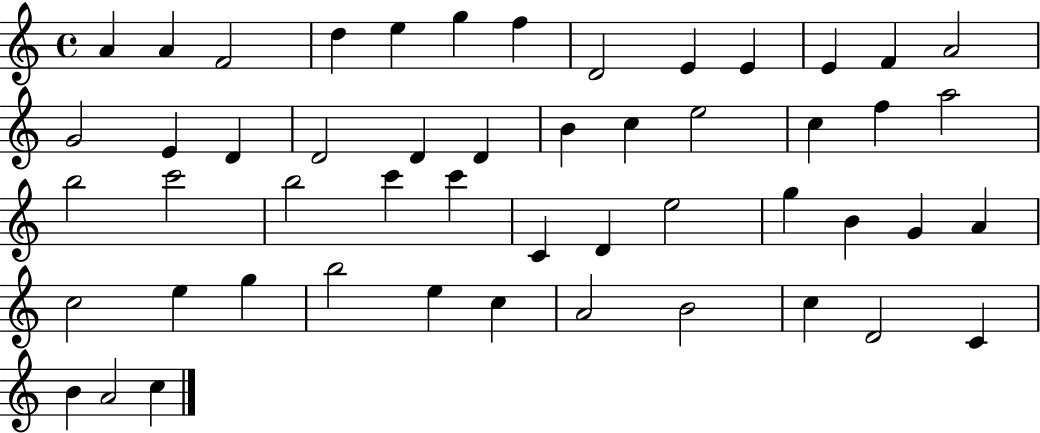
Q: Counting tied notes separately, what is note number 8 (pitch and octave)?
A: D4